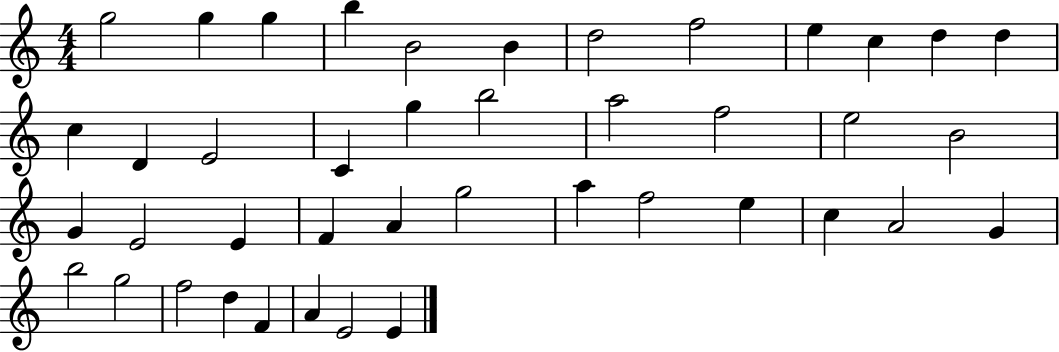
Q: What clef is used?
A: treble